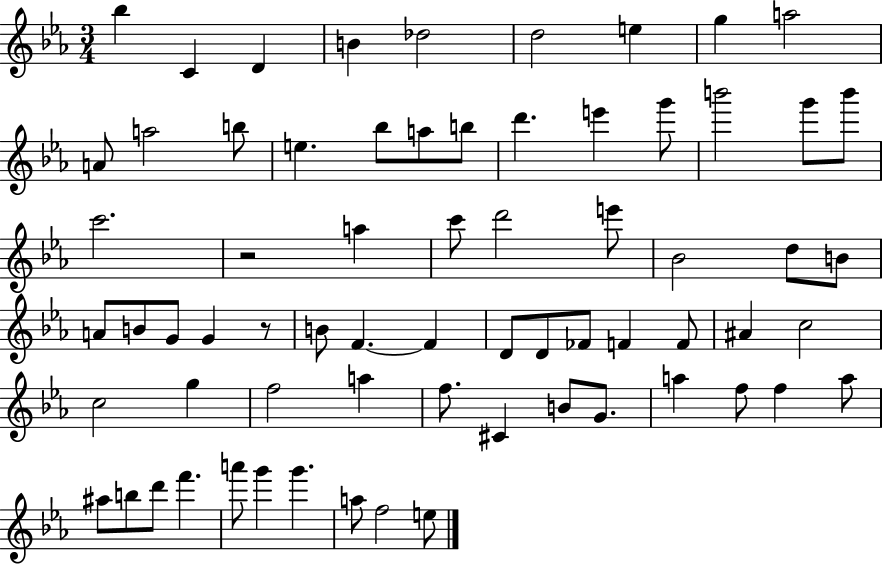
{
  \clef treble
  \numericTimeSignature
  \time 3/4
  \key ees \major
  bes''4 c'4 d'4 | b'4 des''2 | d''2 e''4 | g''4 a''2 | \break a'8 a''2 b''8 | e''4. bes''8 a''8 b''8 | d'''4. e'''4 g'''8 | b'''2 g'''8 b'''8 | \break c'''2. | r2 a''4 | c'''8 d'''2 e'''8 | bes'2 d''8 b'8 | \break a'8 b'8 g'8 g'4 r8 | b'8 f'4.~ f'4 | d'8 d'8 fes'8 f'4 f'8 | ais'4 c''2 | \break c''2 g''4 | f''2 a''4 | f''8. cis'4 b'8 g'8. | a''4 f''8 f''4 a''8 | \break ais''8 b''8 d'''8 f'''4. | a'''8 g'''4 g'''4. | a''8 f''2 e''8 | \bar "|."
}